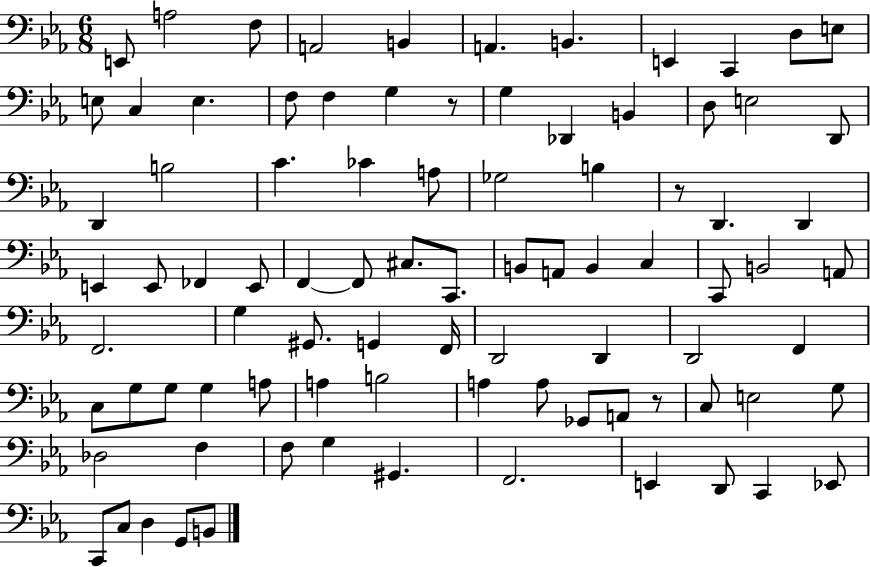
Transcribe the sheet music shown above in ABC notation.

X:1
T:
M:6/8
L:1/8
K:Eb clef=bass
=E,, =A,4 F, | =A,,4 =B,,2 | =A,,3 =B,,3 | =E,,2 C,,2 D, =E, |
=E, C,2 =E,3 | F, F,2 G,2 z | G,2 _D,,2 =B,,2 | D, =E,4 D,, |
D,,2 =B,4 | C3 _C2 =A, | _G,4 =B,2 | z D,,3 D,,2 |
=E,,2 =E,, _F,,2 =E,, | F,,2- F,, ^C,3/2 =C,,3/2 | =B,, =A,, =B,,2 C,2 | C,, =B,,4 =A,, |
F,,6 | G,2 ^G,,3/2 =G,,2 F,,/2 | D,,4 D,,2 | D,,4 F,,2 |
C, G, G, G,2 =A, | =A,2 =B,4 | =A,2 =A, _G,, =A,, z | C, =E,4 G, |
_D,4 F,2 | F, G,2 ^G,,3 | F,,6 | =E,,2 D,, C,,2 _E,, |
C,, C, D,2 G,, =B,, |]